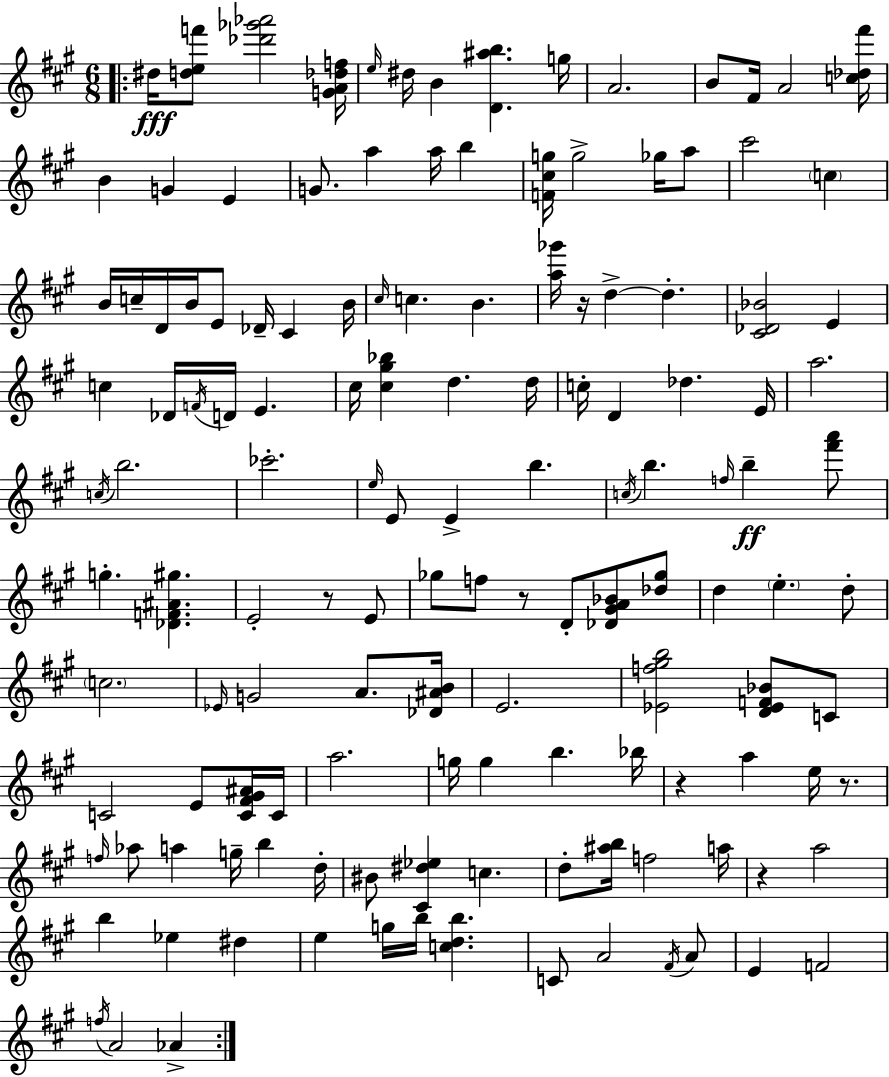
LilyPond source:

{
  \clef treble
  \numericTimeSignature
  \time 6/8
  \key a \major
  \repeat volta 2 { \bar ".|:" dis''16\fff <d'' e'' f'''>8 <des''' ges''' aes'''>2 <g' a' des'' f''>16 | \grace { e''16 } dis''16 b'4 <d' ais'' b''>4. g''16 | a'2. | b'8 fis'16 a'2 <c'' des'' fis'''>16 | \break b'4 g'4 e'4 | g'8. a''4 a''16 b''4 | <f' cis'' g''>16 g''2-> ges''16 a''8 | cis'''2 \parenthesize c''4 | \break b'16 c''16-- d'16 b'16 e'8 des'16-- cis'4 b'16 | \grace { cis''16 } c''4. b'4. | <a'' ges'''>16 r16 d''4->~ d''4.-. | <cis' des' bes'>2 e'4 | \break c''4 des'16 \acciaccatura { f'16 } d'16 e'4. | cis''16 <cis'' gis'' bes''>4 d''4. d''16 | c''16-. d'4 des''4. e'16 | a''2. | \break \acciaccatura { c''16 } b''2. | ces'''2.-. | \grace { e''16 } e'8 e'4-> b''4. | \acciaccatura { c''16 } b''4. \grace { f''16 } b''4--\ff <fis''' a'''>8 | \break g''4.-. <des' f' ais' gis''>4. | e'2-. r8 e'8 | ges''8 f''8 r8 d'8-. <des' gis' a' bes'>8 <des'' ges''>8 | d''4 \parenthesize e''4.-. d''8-. | \break \parenthesize c''2. | \grace { ees'16 } g'2 a'8. <des' ais' b'>16 | e'2. | <ees' f'' gis'' b''>2 <d' ees' f' bes'>8 c'8 | \break c'2 e'8 <c' fis' gis' ais'>16 c'16 | a''2. | g''16 g''4 b''4. bes''16 | r4 a''4 e''16 r8. | \break \grace { f''16 } aes''8 a''4 g''16-- b''4 d''16-. | bis'8 <cis' dis'' ees''>4 c''4. | d''8-. <ais'' b''>16 f''2 a''16 | r4 a''2 | \break b''4 ees''4 dis''4 | e''4 g''16 b''16 <c'' d'' b''>4. | c'8 a'2 \acciaccatura { fis'16 } a'8 | e'4 f'2 | \break \acciaccatura { f''16 } a'2 aes'4-> | }
}